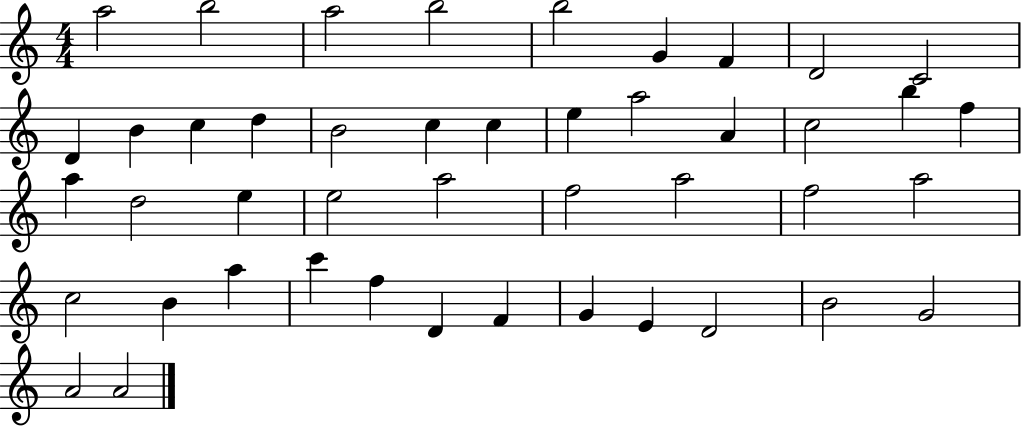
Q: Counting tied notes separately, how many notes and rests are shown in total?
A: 45